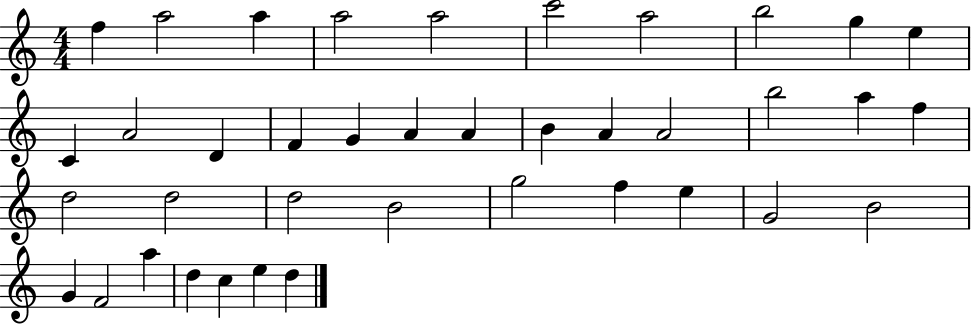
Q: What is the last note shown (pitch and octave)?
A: D5